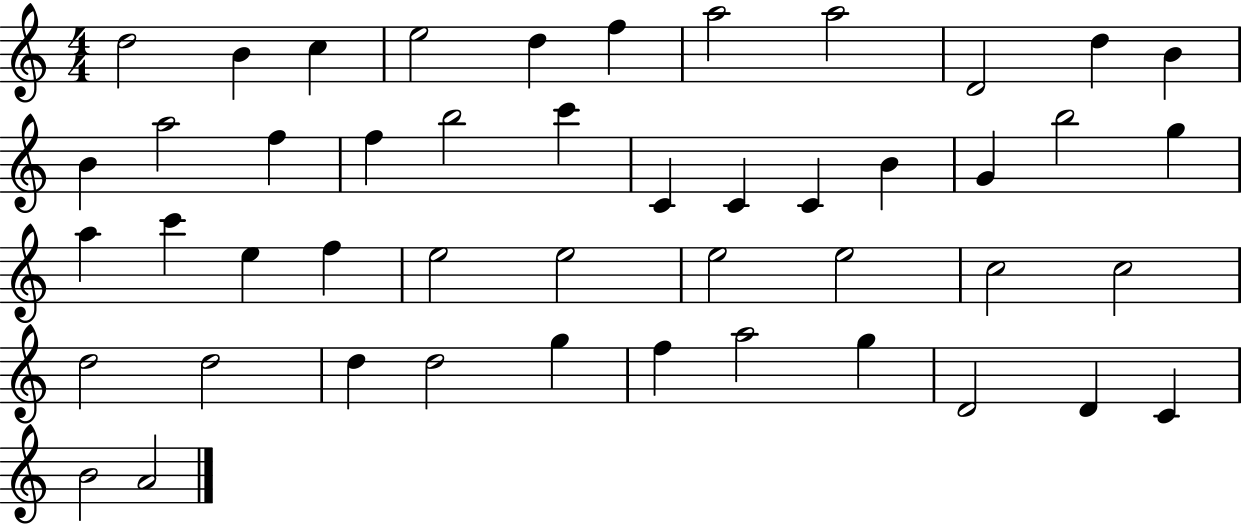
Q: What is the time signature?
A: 4/4